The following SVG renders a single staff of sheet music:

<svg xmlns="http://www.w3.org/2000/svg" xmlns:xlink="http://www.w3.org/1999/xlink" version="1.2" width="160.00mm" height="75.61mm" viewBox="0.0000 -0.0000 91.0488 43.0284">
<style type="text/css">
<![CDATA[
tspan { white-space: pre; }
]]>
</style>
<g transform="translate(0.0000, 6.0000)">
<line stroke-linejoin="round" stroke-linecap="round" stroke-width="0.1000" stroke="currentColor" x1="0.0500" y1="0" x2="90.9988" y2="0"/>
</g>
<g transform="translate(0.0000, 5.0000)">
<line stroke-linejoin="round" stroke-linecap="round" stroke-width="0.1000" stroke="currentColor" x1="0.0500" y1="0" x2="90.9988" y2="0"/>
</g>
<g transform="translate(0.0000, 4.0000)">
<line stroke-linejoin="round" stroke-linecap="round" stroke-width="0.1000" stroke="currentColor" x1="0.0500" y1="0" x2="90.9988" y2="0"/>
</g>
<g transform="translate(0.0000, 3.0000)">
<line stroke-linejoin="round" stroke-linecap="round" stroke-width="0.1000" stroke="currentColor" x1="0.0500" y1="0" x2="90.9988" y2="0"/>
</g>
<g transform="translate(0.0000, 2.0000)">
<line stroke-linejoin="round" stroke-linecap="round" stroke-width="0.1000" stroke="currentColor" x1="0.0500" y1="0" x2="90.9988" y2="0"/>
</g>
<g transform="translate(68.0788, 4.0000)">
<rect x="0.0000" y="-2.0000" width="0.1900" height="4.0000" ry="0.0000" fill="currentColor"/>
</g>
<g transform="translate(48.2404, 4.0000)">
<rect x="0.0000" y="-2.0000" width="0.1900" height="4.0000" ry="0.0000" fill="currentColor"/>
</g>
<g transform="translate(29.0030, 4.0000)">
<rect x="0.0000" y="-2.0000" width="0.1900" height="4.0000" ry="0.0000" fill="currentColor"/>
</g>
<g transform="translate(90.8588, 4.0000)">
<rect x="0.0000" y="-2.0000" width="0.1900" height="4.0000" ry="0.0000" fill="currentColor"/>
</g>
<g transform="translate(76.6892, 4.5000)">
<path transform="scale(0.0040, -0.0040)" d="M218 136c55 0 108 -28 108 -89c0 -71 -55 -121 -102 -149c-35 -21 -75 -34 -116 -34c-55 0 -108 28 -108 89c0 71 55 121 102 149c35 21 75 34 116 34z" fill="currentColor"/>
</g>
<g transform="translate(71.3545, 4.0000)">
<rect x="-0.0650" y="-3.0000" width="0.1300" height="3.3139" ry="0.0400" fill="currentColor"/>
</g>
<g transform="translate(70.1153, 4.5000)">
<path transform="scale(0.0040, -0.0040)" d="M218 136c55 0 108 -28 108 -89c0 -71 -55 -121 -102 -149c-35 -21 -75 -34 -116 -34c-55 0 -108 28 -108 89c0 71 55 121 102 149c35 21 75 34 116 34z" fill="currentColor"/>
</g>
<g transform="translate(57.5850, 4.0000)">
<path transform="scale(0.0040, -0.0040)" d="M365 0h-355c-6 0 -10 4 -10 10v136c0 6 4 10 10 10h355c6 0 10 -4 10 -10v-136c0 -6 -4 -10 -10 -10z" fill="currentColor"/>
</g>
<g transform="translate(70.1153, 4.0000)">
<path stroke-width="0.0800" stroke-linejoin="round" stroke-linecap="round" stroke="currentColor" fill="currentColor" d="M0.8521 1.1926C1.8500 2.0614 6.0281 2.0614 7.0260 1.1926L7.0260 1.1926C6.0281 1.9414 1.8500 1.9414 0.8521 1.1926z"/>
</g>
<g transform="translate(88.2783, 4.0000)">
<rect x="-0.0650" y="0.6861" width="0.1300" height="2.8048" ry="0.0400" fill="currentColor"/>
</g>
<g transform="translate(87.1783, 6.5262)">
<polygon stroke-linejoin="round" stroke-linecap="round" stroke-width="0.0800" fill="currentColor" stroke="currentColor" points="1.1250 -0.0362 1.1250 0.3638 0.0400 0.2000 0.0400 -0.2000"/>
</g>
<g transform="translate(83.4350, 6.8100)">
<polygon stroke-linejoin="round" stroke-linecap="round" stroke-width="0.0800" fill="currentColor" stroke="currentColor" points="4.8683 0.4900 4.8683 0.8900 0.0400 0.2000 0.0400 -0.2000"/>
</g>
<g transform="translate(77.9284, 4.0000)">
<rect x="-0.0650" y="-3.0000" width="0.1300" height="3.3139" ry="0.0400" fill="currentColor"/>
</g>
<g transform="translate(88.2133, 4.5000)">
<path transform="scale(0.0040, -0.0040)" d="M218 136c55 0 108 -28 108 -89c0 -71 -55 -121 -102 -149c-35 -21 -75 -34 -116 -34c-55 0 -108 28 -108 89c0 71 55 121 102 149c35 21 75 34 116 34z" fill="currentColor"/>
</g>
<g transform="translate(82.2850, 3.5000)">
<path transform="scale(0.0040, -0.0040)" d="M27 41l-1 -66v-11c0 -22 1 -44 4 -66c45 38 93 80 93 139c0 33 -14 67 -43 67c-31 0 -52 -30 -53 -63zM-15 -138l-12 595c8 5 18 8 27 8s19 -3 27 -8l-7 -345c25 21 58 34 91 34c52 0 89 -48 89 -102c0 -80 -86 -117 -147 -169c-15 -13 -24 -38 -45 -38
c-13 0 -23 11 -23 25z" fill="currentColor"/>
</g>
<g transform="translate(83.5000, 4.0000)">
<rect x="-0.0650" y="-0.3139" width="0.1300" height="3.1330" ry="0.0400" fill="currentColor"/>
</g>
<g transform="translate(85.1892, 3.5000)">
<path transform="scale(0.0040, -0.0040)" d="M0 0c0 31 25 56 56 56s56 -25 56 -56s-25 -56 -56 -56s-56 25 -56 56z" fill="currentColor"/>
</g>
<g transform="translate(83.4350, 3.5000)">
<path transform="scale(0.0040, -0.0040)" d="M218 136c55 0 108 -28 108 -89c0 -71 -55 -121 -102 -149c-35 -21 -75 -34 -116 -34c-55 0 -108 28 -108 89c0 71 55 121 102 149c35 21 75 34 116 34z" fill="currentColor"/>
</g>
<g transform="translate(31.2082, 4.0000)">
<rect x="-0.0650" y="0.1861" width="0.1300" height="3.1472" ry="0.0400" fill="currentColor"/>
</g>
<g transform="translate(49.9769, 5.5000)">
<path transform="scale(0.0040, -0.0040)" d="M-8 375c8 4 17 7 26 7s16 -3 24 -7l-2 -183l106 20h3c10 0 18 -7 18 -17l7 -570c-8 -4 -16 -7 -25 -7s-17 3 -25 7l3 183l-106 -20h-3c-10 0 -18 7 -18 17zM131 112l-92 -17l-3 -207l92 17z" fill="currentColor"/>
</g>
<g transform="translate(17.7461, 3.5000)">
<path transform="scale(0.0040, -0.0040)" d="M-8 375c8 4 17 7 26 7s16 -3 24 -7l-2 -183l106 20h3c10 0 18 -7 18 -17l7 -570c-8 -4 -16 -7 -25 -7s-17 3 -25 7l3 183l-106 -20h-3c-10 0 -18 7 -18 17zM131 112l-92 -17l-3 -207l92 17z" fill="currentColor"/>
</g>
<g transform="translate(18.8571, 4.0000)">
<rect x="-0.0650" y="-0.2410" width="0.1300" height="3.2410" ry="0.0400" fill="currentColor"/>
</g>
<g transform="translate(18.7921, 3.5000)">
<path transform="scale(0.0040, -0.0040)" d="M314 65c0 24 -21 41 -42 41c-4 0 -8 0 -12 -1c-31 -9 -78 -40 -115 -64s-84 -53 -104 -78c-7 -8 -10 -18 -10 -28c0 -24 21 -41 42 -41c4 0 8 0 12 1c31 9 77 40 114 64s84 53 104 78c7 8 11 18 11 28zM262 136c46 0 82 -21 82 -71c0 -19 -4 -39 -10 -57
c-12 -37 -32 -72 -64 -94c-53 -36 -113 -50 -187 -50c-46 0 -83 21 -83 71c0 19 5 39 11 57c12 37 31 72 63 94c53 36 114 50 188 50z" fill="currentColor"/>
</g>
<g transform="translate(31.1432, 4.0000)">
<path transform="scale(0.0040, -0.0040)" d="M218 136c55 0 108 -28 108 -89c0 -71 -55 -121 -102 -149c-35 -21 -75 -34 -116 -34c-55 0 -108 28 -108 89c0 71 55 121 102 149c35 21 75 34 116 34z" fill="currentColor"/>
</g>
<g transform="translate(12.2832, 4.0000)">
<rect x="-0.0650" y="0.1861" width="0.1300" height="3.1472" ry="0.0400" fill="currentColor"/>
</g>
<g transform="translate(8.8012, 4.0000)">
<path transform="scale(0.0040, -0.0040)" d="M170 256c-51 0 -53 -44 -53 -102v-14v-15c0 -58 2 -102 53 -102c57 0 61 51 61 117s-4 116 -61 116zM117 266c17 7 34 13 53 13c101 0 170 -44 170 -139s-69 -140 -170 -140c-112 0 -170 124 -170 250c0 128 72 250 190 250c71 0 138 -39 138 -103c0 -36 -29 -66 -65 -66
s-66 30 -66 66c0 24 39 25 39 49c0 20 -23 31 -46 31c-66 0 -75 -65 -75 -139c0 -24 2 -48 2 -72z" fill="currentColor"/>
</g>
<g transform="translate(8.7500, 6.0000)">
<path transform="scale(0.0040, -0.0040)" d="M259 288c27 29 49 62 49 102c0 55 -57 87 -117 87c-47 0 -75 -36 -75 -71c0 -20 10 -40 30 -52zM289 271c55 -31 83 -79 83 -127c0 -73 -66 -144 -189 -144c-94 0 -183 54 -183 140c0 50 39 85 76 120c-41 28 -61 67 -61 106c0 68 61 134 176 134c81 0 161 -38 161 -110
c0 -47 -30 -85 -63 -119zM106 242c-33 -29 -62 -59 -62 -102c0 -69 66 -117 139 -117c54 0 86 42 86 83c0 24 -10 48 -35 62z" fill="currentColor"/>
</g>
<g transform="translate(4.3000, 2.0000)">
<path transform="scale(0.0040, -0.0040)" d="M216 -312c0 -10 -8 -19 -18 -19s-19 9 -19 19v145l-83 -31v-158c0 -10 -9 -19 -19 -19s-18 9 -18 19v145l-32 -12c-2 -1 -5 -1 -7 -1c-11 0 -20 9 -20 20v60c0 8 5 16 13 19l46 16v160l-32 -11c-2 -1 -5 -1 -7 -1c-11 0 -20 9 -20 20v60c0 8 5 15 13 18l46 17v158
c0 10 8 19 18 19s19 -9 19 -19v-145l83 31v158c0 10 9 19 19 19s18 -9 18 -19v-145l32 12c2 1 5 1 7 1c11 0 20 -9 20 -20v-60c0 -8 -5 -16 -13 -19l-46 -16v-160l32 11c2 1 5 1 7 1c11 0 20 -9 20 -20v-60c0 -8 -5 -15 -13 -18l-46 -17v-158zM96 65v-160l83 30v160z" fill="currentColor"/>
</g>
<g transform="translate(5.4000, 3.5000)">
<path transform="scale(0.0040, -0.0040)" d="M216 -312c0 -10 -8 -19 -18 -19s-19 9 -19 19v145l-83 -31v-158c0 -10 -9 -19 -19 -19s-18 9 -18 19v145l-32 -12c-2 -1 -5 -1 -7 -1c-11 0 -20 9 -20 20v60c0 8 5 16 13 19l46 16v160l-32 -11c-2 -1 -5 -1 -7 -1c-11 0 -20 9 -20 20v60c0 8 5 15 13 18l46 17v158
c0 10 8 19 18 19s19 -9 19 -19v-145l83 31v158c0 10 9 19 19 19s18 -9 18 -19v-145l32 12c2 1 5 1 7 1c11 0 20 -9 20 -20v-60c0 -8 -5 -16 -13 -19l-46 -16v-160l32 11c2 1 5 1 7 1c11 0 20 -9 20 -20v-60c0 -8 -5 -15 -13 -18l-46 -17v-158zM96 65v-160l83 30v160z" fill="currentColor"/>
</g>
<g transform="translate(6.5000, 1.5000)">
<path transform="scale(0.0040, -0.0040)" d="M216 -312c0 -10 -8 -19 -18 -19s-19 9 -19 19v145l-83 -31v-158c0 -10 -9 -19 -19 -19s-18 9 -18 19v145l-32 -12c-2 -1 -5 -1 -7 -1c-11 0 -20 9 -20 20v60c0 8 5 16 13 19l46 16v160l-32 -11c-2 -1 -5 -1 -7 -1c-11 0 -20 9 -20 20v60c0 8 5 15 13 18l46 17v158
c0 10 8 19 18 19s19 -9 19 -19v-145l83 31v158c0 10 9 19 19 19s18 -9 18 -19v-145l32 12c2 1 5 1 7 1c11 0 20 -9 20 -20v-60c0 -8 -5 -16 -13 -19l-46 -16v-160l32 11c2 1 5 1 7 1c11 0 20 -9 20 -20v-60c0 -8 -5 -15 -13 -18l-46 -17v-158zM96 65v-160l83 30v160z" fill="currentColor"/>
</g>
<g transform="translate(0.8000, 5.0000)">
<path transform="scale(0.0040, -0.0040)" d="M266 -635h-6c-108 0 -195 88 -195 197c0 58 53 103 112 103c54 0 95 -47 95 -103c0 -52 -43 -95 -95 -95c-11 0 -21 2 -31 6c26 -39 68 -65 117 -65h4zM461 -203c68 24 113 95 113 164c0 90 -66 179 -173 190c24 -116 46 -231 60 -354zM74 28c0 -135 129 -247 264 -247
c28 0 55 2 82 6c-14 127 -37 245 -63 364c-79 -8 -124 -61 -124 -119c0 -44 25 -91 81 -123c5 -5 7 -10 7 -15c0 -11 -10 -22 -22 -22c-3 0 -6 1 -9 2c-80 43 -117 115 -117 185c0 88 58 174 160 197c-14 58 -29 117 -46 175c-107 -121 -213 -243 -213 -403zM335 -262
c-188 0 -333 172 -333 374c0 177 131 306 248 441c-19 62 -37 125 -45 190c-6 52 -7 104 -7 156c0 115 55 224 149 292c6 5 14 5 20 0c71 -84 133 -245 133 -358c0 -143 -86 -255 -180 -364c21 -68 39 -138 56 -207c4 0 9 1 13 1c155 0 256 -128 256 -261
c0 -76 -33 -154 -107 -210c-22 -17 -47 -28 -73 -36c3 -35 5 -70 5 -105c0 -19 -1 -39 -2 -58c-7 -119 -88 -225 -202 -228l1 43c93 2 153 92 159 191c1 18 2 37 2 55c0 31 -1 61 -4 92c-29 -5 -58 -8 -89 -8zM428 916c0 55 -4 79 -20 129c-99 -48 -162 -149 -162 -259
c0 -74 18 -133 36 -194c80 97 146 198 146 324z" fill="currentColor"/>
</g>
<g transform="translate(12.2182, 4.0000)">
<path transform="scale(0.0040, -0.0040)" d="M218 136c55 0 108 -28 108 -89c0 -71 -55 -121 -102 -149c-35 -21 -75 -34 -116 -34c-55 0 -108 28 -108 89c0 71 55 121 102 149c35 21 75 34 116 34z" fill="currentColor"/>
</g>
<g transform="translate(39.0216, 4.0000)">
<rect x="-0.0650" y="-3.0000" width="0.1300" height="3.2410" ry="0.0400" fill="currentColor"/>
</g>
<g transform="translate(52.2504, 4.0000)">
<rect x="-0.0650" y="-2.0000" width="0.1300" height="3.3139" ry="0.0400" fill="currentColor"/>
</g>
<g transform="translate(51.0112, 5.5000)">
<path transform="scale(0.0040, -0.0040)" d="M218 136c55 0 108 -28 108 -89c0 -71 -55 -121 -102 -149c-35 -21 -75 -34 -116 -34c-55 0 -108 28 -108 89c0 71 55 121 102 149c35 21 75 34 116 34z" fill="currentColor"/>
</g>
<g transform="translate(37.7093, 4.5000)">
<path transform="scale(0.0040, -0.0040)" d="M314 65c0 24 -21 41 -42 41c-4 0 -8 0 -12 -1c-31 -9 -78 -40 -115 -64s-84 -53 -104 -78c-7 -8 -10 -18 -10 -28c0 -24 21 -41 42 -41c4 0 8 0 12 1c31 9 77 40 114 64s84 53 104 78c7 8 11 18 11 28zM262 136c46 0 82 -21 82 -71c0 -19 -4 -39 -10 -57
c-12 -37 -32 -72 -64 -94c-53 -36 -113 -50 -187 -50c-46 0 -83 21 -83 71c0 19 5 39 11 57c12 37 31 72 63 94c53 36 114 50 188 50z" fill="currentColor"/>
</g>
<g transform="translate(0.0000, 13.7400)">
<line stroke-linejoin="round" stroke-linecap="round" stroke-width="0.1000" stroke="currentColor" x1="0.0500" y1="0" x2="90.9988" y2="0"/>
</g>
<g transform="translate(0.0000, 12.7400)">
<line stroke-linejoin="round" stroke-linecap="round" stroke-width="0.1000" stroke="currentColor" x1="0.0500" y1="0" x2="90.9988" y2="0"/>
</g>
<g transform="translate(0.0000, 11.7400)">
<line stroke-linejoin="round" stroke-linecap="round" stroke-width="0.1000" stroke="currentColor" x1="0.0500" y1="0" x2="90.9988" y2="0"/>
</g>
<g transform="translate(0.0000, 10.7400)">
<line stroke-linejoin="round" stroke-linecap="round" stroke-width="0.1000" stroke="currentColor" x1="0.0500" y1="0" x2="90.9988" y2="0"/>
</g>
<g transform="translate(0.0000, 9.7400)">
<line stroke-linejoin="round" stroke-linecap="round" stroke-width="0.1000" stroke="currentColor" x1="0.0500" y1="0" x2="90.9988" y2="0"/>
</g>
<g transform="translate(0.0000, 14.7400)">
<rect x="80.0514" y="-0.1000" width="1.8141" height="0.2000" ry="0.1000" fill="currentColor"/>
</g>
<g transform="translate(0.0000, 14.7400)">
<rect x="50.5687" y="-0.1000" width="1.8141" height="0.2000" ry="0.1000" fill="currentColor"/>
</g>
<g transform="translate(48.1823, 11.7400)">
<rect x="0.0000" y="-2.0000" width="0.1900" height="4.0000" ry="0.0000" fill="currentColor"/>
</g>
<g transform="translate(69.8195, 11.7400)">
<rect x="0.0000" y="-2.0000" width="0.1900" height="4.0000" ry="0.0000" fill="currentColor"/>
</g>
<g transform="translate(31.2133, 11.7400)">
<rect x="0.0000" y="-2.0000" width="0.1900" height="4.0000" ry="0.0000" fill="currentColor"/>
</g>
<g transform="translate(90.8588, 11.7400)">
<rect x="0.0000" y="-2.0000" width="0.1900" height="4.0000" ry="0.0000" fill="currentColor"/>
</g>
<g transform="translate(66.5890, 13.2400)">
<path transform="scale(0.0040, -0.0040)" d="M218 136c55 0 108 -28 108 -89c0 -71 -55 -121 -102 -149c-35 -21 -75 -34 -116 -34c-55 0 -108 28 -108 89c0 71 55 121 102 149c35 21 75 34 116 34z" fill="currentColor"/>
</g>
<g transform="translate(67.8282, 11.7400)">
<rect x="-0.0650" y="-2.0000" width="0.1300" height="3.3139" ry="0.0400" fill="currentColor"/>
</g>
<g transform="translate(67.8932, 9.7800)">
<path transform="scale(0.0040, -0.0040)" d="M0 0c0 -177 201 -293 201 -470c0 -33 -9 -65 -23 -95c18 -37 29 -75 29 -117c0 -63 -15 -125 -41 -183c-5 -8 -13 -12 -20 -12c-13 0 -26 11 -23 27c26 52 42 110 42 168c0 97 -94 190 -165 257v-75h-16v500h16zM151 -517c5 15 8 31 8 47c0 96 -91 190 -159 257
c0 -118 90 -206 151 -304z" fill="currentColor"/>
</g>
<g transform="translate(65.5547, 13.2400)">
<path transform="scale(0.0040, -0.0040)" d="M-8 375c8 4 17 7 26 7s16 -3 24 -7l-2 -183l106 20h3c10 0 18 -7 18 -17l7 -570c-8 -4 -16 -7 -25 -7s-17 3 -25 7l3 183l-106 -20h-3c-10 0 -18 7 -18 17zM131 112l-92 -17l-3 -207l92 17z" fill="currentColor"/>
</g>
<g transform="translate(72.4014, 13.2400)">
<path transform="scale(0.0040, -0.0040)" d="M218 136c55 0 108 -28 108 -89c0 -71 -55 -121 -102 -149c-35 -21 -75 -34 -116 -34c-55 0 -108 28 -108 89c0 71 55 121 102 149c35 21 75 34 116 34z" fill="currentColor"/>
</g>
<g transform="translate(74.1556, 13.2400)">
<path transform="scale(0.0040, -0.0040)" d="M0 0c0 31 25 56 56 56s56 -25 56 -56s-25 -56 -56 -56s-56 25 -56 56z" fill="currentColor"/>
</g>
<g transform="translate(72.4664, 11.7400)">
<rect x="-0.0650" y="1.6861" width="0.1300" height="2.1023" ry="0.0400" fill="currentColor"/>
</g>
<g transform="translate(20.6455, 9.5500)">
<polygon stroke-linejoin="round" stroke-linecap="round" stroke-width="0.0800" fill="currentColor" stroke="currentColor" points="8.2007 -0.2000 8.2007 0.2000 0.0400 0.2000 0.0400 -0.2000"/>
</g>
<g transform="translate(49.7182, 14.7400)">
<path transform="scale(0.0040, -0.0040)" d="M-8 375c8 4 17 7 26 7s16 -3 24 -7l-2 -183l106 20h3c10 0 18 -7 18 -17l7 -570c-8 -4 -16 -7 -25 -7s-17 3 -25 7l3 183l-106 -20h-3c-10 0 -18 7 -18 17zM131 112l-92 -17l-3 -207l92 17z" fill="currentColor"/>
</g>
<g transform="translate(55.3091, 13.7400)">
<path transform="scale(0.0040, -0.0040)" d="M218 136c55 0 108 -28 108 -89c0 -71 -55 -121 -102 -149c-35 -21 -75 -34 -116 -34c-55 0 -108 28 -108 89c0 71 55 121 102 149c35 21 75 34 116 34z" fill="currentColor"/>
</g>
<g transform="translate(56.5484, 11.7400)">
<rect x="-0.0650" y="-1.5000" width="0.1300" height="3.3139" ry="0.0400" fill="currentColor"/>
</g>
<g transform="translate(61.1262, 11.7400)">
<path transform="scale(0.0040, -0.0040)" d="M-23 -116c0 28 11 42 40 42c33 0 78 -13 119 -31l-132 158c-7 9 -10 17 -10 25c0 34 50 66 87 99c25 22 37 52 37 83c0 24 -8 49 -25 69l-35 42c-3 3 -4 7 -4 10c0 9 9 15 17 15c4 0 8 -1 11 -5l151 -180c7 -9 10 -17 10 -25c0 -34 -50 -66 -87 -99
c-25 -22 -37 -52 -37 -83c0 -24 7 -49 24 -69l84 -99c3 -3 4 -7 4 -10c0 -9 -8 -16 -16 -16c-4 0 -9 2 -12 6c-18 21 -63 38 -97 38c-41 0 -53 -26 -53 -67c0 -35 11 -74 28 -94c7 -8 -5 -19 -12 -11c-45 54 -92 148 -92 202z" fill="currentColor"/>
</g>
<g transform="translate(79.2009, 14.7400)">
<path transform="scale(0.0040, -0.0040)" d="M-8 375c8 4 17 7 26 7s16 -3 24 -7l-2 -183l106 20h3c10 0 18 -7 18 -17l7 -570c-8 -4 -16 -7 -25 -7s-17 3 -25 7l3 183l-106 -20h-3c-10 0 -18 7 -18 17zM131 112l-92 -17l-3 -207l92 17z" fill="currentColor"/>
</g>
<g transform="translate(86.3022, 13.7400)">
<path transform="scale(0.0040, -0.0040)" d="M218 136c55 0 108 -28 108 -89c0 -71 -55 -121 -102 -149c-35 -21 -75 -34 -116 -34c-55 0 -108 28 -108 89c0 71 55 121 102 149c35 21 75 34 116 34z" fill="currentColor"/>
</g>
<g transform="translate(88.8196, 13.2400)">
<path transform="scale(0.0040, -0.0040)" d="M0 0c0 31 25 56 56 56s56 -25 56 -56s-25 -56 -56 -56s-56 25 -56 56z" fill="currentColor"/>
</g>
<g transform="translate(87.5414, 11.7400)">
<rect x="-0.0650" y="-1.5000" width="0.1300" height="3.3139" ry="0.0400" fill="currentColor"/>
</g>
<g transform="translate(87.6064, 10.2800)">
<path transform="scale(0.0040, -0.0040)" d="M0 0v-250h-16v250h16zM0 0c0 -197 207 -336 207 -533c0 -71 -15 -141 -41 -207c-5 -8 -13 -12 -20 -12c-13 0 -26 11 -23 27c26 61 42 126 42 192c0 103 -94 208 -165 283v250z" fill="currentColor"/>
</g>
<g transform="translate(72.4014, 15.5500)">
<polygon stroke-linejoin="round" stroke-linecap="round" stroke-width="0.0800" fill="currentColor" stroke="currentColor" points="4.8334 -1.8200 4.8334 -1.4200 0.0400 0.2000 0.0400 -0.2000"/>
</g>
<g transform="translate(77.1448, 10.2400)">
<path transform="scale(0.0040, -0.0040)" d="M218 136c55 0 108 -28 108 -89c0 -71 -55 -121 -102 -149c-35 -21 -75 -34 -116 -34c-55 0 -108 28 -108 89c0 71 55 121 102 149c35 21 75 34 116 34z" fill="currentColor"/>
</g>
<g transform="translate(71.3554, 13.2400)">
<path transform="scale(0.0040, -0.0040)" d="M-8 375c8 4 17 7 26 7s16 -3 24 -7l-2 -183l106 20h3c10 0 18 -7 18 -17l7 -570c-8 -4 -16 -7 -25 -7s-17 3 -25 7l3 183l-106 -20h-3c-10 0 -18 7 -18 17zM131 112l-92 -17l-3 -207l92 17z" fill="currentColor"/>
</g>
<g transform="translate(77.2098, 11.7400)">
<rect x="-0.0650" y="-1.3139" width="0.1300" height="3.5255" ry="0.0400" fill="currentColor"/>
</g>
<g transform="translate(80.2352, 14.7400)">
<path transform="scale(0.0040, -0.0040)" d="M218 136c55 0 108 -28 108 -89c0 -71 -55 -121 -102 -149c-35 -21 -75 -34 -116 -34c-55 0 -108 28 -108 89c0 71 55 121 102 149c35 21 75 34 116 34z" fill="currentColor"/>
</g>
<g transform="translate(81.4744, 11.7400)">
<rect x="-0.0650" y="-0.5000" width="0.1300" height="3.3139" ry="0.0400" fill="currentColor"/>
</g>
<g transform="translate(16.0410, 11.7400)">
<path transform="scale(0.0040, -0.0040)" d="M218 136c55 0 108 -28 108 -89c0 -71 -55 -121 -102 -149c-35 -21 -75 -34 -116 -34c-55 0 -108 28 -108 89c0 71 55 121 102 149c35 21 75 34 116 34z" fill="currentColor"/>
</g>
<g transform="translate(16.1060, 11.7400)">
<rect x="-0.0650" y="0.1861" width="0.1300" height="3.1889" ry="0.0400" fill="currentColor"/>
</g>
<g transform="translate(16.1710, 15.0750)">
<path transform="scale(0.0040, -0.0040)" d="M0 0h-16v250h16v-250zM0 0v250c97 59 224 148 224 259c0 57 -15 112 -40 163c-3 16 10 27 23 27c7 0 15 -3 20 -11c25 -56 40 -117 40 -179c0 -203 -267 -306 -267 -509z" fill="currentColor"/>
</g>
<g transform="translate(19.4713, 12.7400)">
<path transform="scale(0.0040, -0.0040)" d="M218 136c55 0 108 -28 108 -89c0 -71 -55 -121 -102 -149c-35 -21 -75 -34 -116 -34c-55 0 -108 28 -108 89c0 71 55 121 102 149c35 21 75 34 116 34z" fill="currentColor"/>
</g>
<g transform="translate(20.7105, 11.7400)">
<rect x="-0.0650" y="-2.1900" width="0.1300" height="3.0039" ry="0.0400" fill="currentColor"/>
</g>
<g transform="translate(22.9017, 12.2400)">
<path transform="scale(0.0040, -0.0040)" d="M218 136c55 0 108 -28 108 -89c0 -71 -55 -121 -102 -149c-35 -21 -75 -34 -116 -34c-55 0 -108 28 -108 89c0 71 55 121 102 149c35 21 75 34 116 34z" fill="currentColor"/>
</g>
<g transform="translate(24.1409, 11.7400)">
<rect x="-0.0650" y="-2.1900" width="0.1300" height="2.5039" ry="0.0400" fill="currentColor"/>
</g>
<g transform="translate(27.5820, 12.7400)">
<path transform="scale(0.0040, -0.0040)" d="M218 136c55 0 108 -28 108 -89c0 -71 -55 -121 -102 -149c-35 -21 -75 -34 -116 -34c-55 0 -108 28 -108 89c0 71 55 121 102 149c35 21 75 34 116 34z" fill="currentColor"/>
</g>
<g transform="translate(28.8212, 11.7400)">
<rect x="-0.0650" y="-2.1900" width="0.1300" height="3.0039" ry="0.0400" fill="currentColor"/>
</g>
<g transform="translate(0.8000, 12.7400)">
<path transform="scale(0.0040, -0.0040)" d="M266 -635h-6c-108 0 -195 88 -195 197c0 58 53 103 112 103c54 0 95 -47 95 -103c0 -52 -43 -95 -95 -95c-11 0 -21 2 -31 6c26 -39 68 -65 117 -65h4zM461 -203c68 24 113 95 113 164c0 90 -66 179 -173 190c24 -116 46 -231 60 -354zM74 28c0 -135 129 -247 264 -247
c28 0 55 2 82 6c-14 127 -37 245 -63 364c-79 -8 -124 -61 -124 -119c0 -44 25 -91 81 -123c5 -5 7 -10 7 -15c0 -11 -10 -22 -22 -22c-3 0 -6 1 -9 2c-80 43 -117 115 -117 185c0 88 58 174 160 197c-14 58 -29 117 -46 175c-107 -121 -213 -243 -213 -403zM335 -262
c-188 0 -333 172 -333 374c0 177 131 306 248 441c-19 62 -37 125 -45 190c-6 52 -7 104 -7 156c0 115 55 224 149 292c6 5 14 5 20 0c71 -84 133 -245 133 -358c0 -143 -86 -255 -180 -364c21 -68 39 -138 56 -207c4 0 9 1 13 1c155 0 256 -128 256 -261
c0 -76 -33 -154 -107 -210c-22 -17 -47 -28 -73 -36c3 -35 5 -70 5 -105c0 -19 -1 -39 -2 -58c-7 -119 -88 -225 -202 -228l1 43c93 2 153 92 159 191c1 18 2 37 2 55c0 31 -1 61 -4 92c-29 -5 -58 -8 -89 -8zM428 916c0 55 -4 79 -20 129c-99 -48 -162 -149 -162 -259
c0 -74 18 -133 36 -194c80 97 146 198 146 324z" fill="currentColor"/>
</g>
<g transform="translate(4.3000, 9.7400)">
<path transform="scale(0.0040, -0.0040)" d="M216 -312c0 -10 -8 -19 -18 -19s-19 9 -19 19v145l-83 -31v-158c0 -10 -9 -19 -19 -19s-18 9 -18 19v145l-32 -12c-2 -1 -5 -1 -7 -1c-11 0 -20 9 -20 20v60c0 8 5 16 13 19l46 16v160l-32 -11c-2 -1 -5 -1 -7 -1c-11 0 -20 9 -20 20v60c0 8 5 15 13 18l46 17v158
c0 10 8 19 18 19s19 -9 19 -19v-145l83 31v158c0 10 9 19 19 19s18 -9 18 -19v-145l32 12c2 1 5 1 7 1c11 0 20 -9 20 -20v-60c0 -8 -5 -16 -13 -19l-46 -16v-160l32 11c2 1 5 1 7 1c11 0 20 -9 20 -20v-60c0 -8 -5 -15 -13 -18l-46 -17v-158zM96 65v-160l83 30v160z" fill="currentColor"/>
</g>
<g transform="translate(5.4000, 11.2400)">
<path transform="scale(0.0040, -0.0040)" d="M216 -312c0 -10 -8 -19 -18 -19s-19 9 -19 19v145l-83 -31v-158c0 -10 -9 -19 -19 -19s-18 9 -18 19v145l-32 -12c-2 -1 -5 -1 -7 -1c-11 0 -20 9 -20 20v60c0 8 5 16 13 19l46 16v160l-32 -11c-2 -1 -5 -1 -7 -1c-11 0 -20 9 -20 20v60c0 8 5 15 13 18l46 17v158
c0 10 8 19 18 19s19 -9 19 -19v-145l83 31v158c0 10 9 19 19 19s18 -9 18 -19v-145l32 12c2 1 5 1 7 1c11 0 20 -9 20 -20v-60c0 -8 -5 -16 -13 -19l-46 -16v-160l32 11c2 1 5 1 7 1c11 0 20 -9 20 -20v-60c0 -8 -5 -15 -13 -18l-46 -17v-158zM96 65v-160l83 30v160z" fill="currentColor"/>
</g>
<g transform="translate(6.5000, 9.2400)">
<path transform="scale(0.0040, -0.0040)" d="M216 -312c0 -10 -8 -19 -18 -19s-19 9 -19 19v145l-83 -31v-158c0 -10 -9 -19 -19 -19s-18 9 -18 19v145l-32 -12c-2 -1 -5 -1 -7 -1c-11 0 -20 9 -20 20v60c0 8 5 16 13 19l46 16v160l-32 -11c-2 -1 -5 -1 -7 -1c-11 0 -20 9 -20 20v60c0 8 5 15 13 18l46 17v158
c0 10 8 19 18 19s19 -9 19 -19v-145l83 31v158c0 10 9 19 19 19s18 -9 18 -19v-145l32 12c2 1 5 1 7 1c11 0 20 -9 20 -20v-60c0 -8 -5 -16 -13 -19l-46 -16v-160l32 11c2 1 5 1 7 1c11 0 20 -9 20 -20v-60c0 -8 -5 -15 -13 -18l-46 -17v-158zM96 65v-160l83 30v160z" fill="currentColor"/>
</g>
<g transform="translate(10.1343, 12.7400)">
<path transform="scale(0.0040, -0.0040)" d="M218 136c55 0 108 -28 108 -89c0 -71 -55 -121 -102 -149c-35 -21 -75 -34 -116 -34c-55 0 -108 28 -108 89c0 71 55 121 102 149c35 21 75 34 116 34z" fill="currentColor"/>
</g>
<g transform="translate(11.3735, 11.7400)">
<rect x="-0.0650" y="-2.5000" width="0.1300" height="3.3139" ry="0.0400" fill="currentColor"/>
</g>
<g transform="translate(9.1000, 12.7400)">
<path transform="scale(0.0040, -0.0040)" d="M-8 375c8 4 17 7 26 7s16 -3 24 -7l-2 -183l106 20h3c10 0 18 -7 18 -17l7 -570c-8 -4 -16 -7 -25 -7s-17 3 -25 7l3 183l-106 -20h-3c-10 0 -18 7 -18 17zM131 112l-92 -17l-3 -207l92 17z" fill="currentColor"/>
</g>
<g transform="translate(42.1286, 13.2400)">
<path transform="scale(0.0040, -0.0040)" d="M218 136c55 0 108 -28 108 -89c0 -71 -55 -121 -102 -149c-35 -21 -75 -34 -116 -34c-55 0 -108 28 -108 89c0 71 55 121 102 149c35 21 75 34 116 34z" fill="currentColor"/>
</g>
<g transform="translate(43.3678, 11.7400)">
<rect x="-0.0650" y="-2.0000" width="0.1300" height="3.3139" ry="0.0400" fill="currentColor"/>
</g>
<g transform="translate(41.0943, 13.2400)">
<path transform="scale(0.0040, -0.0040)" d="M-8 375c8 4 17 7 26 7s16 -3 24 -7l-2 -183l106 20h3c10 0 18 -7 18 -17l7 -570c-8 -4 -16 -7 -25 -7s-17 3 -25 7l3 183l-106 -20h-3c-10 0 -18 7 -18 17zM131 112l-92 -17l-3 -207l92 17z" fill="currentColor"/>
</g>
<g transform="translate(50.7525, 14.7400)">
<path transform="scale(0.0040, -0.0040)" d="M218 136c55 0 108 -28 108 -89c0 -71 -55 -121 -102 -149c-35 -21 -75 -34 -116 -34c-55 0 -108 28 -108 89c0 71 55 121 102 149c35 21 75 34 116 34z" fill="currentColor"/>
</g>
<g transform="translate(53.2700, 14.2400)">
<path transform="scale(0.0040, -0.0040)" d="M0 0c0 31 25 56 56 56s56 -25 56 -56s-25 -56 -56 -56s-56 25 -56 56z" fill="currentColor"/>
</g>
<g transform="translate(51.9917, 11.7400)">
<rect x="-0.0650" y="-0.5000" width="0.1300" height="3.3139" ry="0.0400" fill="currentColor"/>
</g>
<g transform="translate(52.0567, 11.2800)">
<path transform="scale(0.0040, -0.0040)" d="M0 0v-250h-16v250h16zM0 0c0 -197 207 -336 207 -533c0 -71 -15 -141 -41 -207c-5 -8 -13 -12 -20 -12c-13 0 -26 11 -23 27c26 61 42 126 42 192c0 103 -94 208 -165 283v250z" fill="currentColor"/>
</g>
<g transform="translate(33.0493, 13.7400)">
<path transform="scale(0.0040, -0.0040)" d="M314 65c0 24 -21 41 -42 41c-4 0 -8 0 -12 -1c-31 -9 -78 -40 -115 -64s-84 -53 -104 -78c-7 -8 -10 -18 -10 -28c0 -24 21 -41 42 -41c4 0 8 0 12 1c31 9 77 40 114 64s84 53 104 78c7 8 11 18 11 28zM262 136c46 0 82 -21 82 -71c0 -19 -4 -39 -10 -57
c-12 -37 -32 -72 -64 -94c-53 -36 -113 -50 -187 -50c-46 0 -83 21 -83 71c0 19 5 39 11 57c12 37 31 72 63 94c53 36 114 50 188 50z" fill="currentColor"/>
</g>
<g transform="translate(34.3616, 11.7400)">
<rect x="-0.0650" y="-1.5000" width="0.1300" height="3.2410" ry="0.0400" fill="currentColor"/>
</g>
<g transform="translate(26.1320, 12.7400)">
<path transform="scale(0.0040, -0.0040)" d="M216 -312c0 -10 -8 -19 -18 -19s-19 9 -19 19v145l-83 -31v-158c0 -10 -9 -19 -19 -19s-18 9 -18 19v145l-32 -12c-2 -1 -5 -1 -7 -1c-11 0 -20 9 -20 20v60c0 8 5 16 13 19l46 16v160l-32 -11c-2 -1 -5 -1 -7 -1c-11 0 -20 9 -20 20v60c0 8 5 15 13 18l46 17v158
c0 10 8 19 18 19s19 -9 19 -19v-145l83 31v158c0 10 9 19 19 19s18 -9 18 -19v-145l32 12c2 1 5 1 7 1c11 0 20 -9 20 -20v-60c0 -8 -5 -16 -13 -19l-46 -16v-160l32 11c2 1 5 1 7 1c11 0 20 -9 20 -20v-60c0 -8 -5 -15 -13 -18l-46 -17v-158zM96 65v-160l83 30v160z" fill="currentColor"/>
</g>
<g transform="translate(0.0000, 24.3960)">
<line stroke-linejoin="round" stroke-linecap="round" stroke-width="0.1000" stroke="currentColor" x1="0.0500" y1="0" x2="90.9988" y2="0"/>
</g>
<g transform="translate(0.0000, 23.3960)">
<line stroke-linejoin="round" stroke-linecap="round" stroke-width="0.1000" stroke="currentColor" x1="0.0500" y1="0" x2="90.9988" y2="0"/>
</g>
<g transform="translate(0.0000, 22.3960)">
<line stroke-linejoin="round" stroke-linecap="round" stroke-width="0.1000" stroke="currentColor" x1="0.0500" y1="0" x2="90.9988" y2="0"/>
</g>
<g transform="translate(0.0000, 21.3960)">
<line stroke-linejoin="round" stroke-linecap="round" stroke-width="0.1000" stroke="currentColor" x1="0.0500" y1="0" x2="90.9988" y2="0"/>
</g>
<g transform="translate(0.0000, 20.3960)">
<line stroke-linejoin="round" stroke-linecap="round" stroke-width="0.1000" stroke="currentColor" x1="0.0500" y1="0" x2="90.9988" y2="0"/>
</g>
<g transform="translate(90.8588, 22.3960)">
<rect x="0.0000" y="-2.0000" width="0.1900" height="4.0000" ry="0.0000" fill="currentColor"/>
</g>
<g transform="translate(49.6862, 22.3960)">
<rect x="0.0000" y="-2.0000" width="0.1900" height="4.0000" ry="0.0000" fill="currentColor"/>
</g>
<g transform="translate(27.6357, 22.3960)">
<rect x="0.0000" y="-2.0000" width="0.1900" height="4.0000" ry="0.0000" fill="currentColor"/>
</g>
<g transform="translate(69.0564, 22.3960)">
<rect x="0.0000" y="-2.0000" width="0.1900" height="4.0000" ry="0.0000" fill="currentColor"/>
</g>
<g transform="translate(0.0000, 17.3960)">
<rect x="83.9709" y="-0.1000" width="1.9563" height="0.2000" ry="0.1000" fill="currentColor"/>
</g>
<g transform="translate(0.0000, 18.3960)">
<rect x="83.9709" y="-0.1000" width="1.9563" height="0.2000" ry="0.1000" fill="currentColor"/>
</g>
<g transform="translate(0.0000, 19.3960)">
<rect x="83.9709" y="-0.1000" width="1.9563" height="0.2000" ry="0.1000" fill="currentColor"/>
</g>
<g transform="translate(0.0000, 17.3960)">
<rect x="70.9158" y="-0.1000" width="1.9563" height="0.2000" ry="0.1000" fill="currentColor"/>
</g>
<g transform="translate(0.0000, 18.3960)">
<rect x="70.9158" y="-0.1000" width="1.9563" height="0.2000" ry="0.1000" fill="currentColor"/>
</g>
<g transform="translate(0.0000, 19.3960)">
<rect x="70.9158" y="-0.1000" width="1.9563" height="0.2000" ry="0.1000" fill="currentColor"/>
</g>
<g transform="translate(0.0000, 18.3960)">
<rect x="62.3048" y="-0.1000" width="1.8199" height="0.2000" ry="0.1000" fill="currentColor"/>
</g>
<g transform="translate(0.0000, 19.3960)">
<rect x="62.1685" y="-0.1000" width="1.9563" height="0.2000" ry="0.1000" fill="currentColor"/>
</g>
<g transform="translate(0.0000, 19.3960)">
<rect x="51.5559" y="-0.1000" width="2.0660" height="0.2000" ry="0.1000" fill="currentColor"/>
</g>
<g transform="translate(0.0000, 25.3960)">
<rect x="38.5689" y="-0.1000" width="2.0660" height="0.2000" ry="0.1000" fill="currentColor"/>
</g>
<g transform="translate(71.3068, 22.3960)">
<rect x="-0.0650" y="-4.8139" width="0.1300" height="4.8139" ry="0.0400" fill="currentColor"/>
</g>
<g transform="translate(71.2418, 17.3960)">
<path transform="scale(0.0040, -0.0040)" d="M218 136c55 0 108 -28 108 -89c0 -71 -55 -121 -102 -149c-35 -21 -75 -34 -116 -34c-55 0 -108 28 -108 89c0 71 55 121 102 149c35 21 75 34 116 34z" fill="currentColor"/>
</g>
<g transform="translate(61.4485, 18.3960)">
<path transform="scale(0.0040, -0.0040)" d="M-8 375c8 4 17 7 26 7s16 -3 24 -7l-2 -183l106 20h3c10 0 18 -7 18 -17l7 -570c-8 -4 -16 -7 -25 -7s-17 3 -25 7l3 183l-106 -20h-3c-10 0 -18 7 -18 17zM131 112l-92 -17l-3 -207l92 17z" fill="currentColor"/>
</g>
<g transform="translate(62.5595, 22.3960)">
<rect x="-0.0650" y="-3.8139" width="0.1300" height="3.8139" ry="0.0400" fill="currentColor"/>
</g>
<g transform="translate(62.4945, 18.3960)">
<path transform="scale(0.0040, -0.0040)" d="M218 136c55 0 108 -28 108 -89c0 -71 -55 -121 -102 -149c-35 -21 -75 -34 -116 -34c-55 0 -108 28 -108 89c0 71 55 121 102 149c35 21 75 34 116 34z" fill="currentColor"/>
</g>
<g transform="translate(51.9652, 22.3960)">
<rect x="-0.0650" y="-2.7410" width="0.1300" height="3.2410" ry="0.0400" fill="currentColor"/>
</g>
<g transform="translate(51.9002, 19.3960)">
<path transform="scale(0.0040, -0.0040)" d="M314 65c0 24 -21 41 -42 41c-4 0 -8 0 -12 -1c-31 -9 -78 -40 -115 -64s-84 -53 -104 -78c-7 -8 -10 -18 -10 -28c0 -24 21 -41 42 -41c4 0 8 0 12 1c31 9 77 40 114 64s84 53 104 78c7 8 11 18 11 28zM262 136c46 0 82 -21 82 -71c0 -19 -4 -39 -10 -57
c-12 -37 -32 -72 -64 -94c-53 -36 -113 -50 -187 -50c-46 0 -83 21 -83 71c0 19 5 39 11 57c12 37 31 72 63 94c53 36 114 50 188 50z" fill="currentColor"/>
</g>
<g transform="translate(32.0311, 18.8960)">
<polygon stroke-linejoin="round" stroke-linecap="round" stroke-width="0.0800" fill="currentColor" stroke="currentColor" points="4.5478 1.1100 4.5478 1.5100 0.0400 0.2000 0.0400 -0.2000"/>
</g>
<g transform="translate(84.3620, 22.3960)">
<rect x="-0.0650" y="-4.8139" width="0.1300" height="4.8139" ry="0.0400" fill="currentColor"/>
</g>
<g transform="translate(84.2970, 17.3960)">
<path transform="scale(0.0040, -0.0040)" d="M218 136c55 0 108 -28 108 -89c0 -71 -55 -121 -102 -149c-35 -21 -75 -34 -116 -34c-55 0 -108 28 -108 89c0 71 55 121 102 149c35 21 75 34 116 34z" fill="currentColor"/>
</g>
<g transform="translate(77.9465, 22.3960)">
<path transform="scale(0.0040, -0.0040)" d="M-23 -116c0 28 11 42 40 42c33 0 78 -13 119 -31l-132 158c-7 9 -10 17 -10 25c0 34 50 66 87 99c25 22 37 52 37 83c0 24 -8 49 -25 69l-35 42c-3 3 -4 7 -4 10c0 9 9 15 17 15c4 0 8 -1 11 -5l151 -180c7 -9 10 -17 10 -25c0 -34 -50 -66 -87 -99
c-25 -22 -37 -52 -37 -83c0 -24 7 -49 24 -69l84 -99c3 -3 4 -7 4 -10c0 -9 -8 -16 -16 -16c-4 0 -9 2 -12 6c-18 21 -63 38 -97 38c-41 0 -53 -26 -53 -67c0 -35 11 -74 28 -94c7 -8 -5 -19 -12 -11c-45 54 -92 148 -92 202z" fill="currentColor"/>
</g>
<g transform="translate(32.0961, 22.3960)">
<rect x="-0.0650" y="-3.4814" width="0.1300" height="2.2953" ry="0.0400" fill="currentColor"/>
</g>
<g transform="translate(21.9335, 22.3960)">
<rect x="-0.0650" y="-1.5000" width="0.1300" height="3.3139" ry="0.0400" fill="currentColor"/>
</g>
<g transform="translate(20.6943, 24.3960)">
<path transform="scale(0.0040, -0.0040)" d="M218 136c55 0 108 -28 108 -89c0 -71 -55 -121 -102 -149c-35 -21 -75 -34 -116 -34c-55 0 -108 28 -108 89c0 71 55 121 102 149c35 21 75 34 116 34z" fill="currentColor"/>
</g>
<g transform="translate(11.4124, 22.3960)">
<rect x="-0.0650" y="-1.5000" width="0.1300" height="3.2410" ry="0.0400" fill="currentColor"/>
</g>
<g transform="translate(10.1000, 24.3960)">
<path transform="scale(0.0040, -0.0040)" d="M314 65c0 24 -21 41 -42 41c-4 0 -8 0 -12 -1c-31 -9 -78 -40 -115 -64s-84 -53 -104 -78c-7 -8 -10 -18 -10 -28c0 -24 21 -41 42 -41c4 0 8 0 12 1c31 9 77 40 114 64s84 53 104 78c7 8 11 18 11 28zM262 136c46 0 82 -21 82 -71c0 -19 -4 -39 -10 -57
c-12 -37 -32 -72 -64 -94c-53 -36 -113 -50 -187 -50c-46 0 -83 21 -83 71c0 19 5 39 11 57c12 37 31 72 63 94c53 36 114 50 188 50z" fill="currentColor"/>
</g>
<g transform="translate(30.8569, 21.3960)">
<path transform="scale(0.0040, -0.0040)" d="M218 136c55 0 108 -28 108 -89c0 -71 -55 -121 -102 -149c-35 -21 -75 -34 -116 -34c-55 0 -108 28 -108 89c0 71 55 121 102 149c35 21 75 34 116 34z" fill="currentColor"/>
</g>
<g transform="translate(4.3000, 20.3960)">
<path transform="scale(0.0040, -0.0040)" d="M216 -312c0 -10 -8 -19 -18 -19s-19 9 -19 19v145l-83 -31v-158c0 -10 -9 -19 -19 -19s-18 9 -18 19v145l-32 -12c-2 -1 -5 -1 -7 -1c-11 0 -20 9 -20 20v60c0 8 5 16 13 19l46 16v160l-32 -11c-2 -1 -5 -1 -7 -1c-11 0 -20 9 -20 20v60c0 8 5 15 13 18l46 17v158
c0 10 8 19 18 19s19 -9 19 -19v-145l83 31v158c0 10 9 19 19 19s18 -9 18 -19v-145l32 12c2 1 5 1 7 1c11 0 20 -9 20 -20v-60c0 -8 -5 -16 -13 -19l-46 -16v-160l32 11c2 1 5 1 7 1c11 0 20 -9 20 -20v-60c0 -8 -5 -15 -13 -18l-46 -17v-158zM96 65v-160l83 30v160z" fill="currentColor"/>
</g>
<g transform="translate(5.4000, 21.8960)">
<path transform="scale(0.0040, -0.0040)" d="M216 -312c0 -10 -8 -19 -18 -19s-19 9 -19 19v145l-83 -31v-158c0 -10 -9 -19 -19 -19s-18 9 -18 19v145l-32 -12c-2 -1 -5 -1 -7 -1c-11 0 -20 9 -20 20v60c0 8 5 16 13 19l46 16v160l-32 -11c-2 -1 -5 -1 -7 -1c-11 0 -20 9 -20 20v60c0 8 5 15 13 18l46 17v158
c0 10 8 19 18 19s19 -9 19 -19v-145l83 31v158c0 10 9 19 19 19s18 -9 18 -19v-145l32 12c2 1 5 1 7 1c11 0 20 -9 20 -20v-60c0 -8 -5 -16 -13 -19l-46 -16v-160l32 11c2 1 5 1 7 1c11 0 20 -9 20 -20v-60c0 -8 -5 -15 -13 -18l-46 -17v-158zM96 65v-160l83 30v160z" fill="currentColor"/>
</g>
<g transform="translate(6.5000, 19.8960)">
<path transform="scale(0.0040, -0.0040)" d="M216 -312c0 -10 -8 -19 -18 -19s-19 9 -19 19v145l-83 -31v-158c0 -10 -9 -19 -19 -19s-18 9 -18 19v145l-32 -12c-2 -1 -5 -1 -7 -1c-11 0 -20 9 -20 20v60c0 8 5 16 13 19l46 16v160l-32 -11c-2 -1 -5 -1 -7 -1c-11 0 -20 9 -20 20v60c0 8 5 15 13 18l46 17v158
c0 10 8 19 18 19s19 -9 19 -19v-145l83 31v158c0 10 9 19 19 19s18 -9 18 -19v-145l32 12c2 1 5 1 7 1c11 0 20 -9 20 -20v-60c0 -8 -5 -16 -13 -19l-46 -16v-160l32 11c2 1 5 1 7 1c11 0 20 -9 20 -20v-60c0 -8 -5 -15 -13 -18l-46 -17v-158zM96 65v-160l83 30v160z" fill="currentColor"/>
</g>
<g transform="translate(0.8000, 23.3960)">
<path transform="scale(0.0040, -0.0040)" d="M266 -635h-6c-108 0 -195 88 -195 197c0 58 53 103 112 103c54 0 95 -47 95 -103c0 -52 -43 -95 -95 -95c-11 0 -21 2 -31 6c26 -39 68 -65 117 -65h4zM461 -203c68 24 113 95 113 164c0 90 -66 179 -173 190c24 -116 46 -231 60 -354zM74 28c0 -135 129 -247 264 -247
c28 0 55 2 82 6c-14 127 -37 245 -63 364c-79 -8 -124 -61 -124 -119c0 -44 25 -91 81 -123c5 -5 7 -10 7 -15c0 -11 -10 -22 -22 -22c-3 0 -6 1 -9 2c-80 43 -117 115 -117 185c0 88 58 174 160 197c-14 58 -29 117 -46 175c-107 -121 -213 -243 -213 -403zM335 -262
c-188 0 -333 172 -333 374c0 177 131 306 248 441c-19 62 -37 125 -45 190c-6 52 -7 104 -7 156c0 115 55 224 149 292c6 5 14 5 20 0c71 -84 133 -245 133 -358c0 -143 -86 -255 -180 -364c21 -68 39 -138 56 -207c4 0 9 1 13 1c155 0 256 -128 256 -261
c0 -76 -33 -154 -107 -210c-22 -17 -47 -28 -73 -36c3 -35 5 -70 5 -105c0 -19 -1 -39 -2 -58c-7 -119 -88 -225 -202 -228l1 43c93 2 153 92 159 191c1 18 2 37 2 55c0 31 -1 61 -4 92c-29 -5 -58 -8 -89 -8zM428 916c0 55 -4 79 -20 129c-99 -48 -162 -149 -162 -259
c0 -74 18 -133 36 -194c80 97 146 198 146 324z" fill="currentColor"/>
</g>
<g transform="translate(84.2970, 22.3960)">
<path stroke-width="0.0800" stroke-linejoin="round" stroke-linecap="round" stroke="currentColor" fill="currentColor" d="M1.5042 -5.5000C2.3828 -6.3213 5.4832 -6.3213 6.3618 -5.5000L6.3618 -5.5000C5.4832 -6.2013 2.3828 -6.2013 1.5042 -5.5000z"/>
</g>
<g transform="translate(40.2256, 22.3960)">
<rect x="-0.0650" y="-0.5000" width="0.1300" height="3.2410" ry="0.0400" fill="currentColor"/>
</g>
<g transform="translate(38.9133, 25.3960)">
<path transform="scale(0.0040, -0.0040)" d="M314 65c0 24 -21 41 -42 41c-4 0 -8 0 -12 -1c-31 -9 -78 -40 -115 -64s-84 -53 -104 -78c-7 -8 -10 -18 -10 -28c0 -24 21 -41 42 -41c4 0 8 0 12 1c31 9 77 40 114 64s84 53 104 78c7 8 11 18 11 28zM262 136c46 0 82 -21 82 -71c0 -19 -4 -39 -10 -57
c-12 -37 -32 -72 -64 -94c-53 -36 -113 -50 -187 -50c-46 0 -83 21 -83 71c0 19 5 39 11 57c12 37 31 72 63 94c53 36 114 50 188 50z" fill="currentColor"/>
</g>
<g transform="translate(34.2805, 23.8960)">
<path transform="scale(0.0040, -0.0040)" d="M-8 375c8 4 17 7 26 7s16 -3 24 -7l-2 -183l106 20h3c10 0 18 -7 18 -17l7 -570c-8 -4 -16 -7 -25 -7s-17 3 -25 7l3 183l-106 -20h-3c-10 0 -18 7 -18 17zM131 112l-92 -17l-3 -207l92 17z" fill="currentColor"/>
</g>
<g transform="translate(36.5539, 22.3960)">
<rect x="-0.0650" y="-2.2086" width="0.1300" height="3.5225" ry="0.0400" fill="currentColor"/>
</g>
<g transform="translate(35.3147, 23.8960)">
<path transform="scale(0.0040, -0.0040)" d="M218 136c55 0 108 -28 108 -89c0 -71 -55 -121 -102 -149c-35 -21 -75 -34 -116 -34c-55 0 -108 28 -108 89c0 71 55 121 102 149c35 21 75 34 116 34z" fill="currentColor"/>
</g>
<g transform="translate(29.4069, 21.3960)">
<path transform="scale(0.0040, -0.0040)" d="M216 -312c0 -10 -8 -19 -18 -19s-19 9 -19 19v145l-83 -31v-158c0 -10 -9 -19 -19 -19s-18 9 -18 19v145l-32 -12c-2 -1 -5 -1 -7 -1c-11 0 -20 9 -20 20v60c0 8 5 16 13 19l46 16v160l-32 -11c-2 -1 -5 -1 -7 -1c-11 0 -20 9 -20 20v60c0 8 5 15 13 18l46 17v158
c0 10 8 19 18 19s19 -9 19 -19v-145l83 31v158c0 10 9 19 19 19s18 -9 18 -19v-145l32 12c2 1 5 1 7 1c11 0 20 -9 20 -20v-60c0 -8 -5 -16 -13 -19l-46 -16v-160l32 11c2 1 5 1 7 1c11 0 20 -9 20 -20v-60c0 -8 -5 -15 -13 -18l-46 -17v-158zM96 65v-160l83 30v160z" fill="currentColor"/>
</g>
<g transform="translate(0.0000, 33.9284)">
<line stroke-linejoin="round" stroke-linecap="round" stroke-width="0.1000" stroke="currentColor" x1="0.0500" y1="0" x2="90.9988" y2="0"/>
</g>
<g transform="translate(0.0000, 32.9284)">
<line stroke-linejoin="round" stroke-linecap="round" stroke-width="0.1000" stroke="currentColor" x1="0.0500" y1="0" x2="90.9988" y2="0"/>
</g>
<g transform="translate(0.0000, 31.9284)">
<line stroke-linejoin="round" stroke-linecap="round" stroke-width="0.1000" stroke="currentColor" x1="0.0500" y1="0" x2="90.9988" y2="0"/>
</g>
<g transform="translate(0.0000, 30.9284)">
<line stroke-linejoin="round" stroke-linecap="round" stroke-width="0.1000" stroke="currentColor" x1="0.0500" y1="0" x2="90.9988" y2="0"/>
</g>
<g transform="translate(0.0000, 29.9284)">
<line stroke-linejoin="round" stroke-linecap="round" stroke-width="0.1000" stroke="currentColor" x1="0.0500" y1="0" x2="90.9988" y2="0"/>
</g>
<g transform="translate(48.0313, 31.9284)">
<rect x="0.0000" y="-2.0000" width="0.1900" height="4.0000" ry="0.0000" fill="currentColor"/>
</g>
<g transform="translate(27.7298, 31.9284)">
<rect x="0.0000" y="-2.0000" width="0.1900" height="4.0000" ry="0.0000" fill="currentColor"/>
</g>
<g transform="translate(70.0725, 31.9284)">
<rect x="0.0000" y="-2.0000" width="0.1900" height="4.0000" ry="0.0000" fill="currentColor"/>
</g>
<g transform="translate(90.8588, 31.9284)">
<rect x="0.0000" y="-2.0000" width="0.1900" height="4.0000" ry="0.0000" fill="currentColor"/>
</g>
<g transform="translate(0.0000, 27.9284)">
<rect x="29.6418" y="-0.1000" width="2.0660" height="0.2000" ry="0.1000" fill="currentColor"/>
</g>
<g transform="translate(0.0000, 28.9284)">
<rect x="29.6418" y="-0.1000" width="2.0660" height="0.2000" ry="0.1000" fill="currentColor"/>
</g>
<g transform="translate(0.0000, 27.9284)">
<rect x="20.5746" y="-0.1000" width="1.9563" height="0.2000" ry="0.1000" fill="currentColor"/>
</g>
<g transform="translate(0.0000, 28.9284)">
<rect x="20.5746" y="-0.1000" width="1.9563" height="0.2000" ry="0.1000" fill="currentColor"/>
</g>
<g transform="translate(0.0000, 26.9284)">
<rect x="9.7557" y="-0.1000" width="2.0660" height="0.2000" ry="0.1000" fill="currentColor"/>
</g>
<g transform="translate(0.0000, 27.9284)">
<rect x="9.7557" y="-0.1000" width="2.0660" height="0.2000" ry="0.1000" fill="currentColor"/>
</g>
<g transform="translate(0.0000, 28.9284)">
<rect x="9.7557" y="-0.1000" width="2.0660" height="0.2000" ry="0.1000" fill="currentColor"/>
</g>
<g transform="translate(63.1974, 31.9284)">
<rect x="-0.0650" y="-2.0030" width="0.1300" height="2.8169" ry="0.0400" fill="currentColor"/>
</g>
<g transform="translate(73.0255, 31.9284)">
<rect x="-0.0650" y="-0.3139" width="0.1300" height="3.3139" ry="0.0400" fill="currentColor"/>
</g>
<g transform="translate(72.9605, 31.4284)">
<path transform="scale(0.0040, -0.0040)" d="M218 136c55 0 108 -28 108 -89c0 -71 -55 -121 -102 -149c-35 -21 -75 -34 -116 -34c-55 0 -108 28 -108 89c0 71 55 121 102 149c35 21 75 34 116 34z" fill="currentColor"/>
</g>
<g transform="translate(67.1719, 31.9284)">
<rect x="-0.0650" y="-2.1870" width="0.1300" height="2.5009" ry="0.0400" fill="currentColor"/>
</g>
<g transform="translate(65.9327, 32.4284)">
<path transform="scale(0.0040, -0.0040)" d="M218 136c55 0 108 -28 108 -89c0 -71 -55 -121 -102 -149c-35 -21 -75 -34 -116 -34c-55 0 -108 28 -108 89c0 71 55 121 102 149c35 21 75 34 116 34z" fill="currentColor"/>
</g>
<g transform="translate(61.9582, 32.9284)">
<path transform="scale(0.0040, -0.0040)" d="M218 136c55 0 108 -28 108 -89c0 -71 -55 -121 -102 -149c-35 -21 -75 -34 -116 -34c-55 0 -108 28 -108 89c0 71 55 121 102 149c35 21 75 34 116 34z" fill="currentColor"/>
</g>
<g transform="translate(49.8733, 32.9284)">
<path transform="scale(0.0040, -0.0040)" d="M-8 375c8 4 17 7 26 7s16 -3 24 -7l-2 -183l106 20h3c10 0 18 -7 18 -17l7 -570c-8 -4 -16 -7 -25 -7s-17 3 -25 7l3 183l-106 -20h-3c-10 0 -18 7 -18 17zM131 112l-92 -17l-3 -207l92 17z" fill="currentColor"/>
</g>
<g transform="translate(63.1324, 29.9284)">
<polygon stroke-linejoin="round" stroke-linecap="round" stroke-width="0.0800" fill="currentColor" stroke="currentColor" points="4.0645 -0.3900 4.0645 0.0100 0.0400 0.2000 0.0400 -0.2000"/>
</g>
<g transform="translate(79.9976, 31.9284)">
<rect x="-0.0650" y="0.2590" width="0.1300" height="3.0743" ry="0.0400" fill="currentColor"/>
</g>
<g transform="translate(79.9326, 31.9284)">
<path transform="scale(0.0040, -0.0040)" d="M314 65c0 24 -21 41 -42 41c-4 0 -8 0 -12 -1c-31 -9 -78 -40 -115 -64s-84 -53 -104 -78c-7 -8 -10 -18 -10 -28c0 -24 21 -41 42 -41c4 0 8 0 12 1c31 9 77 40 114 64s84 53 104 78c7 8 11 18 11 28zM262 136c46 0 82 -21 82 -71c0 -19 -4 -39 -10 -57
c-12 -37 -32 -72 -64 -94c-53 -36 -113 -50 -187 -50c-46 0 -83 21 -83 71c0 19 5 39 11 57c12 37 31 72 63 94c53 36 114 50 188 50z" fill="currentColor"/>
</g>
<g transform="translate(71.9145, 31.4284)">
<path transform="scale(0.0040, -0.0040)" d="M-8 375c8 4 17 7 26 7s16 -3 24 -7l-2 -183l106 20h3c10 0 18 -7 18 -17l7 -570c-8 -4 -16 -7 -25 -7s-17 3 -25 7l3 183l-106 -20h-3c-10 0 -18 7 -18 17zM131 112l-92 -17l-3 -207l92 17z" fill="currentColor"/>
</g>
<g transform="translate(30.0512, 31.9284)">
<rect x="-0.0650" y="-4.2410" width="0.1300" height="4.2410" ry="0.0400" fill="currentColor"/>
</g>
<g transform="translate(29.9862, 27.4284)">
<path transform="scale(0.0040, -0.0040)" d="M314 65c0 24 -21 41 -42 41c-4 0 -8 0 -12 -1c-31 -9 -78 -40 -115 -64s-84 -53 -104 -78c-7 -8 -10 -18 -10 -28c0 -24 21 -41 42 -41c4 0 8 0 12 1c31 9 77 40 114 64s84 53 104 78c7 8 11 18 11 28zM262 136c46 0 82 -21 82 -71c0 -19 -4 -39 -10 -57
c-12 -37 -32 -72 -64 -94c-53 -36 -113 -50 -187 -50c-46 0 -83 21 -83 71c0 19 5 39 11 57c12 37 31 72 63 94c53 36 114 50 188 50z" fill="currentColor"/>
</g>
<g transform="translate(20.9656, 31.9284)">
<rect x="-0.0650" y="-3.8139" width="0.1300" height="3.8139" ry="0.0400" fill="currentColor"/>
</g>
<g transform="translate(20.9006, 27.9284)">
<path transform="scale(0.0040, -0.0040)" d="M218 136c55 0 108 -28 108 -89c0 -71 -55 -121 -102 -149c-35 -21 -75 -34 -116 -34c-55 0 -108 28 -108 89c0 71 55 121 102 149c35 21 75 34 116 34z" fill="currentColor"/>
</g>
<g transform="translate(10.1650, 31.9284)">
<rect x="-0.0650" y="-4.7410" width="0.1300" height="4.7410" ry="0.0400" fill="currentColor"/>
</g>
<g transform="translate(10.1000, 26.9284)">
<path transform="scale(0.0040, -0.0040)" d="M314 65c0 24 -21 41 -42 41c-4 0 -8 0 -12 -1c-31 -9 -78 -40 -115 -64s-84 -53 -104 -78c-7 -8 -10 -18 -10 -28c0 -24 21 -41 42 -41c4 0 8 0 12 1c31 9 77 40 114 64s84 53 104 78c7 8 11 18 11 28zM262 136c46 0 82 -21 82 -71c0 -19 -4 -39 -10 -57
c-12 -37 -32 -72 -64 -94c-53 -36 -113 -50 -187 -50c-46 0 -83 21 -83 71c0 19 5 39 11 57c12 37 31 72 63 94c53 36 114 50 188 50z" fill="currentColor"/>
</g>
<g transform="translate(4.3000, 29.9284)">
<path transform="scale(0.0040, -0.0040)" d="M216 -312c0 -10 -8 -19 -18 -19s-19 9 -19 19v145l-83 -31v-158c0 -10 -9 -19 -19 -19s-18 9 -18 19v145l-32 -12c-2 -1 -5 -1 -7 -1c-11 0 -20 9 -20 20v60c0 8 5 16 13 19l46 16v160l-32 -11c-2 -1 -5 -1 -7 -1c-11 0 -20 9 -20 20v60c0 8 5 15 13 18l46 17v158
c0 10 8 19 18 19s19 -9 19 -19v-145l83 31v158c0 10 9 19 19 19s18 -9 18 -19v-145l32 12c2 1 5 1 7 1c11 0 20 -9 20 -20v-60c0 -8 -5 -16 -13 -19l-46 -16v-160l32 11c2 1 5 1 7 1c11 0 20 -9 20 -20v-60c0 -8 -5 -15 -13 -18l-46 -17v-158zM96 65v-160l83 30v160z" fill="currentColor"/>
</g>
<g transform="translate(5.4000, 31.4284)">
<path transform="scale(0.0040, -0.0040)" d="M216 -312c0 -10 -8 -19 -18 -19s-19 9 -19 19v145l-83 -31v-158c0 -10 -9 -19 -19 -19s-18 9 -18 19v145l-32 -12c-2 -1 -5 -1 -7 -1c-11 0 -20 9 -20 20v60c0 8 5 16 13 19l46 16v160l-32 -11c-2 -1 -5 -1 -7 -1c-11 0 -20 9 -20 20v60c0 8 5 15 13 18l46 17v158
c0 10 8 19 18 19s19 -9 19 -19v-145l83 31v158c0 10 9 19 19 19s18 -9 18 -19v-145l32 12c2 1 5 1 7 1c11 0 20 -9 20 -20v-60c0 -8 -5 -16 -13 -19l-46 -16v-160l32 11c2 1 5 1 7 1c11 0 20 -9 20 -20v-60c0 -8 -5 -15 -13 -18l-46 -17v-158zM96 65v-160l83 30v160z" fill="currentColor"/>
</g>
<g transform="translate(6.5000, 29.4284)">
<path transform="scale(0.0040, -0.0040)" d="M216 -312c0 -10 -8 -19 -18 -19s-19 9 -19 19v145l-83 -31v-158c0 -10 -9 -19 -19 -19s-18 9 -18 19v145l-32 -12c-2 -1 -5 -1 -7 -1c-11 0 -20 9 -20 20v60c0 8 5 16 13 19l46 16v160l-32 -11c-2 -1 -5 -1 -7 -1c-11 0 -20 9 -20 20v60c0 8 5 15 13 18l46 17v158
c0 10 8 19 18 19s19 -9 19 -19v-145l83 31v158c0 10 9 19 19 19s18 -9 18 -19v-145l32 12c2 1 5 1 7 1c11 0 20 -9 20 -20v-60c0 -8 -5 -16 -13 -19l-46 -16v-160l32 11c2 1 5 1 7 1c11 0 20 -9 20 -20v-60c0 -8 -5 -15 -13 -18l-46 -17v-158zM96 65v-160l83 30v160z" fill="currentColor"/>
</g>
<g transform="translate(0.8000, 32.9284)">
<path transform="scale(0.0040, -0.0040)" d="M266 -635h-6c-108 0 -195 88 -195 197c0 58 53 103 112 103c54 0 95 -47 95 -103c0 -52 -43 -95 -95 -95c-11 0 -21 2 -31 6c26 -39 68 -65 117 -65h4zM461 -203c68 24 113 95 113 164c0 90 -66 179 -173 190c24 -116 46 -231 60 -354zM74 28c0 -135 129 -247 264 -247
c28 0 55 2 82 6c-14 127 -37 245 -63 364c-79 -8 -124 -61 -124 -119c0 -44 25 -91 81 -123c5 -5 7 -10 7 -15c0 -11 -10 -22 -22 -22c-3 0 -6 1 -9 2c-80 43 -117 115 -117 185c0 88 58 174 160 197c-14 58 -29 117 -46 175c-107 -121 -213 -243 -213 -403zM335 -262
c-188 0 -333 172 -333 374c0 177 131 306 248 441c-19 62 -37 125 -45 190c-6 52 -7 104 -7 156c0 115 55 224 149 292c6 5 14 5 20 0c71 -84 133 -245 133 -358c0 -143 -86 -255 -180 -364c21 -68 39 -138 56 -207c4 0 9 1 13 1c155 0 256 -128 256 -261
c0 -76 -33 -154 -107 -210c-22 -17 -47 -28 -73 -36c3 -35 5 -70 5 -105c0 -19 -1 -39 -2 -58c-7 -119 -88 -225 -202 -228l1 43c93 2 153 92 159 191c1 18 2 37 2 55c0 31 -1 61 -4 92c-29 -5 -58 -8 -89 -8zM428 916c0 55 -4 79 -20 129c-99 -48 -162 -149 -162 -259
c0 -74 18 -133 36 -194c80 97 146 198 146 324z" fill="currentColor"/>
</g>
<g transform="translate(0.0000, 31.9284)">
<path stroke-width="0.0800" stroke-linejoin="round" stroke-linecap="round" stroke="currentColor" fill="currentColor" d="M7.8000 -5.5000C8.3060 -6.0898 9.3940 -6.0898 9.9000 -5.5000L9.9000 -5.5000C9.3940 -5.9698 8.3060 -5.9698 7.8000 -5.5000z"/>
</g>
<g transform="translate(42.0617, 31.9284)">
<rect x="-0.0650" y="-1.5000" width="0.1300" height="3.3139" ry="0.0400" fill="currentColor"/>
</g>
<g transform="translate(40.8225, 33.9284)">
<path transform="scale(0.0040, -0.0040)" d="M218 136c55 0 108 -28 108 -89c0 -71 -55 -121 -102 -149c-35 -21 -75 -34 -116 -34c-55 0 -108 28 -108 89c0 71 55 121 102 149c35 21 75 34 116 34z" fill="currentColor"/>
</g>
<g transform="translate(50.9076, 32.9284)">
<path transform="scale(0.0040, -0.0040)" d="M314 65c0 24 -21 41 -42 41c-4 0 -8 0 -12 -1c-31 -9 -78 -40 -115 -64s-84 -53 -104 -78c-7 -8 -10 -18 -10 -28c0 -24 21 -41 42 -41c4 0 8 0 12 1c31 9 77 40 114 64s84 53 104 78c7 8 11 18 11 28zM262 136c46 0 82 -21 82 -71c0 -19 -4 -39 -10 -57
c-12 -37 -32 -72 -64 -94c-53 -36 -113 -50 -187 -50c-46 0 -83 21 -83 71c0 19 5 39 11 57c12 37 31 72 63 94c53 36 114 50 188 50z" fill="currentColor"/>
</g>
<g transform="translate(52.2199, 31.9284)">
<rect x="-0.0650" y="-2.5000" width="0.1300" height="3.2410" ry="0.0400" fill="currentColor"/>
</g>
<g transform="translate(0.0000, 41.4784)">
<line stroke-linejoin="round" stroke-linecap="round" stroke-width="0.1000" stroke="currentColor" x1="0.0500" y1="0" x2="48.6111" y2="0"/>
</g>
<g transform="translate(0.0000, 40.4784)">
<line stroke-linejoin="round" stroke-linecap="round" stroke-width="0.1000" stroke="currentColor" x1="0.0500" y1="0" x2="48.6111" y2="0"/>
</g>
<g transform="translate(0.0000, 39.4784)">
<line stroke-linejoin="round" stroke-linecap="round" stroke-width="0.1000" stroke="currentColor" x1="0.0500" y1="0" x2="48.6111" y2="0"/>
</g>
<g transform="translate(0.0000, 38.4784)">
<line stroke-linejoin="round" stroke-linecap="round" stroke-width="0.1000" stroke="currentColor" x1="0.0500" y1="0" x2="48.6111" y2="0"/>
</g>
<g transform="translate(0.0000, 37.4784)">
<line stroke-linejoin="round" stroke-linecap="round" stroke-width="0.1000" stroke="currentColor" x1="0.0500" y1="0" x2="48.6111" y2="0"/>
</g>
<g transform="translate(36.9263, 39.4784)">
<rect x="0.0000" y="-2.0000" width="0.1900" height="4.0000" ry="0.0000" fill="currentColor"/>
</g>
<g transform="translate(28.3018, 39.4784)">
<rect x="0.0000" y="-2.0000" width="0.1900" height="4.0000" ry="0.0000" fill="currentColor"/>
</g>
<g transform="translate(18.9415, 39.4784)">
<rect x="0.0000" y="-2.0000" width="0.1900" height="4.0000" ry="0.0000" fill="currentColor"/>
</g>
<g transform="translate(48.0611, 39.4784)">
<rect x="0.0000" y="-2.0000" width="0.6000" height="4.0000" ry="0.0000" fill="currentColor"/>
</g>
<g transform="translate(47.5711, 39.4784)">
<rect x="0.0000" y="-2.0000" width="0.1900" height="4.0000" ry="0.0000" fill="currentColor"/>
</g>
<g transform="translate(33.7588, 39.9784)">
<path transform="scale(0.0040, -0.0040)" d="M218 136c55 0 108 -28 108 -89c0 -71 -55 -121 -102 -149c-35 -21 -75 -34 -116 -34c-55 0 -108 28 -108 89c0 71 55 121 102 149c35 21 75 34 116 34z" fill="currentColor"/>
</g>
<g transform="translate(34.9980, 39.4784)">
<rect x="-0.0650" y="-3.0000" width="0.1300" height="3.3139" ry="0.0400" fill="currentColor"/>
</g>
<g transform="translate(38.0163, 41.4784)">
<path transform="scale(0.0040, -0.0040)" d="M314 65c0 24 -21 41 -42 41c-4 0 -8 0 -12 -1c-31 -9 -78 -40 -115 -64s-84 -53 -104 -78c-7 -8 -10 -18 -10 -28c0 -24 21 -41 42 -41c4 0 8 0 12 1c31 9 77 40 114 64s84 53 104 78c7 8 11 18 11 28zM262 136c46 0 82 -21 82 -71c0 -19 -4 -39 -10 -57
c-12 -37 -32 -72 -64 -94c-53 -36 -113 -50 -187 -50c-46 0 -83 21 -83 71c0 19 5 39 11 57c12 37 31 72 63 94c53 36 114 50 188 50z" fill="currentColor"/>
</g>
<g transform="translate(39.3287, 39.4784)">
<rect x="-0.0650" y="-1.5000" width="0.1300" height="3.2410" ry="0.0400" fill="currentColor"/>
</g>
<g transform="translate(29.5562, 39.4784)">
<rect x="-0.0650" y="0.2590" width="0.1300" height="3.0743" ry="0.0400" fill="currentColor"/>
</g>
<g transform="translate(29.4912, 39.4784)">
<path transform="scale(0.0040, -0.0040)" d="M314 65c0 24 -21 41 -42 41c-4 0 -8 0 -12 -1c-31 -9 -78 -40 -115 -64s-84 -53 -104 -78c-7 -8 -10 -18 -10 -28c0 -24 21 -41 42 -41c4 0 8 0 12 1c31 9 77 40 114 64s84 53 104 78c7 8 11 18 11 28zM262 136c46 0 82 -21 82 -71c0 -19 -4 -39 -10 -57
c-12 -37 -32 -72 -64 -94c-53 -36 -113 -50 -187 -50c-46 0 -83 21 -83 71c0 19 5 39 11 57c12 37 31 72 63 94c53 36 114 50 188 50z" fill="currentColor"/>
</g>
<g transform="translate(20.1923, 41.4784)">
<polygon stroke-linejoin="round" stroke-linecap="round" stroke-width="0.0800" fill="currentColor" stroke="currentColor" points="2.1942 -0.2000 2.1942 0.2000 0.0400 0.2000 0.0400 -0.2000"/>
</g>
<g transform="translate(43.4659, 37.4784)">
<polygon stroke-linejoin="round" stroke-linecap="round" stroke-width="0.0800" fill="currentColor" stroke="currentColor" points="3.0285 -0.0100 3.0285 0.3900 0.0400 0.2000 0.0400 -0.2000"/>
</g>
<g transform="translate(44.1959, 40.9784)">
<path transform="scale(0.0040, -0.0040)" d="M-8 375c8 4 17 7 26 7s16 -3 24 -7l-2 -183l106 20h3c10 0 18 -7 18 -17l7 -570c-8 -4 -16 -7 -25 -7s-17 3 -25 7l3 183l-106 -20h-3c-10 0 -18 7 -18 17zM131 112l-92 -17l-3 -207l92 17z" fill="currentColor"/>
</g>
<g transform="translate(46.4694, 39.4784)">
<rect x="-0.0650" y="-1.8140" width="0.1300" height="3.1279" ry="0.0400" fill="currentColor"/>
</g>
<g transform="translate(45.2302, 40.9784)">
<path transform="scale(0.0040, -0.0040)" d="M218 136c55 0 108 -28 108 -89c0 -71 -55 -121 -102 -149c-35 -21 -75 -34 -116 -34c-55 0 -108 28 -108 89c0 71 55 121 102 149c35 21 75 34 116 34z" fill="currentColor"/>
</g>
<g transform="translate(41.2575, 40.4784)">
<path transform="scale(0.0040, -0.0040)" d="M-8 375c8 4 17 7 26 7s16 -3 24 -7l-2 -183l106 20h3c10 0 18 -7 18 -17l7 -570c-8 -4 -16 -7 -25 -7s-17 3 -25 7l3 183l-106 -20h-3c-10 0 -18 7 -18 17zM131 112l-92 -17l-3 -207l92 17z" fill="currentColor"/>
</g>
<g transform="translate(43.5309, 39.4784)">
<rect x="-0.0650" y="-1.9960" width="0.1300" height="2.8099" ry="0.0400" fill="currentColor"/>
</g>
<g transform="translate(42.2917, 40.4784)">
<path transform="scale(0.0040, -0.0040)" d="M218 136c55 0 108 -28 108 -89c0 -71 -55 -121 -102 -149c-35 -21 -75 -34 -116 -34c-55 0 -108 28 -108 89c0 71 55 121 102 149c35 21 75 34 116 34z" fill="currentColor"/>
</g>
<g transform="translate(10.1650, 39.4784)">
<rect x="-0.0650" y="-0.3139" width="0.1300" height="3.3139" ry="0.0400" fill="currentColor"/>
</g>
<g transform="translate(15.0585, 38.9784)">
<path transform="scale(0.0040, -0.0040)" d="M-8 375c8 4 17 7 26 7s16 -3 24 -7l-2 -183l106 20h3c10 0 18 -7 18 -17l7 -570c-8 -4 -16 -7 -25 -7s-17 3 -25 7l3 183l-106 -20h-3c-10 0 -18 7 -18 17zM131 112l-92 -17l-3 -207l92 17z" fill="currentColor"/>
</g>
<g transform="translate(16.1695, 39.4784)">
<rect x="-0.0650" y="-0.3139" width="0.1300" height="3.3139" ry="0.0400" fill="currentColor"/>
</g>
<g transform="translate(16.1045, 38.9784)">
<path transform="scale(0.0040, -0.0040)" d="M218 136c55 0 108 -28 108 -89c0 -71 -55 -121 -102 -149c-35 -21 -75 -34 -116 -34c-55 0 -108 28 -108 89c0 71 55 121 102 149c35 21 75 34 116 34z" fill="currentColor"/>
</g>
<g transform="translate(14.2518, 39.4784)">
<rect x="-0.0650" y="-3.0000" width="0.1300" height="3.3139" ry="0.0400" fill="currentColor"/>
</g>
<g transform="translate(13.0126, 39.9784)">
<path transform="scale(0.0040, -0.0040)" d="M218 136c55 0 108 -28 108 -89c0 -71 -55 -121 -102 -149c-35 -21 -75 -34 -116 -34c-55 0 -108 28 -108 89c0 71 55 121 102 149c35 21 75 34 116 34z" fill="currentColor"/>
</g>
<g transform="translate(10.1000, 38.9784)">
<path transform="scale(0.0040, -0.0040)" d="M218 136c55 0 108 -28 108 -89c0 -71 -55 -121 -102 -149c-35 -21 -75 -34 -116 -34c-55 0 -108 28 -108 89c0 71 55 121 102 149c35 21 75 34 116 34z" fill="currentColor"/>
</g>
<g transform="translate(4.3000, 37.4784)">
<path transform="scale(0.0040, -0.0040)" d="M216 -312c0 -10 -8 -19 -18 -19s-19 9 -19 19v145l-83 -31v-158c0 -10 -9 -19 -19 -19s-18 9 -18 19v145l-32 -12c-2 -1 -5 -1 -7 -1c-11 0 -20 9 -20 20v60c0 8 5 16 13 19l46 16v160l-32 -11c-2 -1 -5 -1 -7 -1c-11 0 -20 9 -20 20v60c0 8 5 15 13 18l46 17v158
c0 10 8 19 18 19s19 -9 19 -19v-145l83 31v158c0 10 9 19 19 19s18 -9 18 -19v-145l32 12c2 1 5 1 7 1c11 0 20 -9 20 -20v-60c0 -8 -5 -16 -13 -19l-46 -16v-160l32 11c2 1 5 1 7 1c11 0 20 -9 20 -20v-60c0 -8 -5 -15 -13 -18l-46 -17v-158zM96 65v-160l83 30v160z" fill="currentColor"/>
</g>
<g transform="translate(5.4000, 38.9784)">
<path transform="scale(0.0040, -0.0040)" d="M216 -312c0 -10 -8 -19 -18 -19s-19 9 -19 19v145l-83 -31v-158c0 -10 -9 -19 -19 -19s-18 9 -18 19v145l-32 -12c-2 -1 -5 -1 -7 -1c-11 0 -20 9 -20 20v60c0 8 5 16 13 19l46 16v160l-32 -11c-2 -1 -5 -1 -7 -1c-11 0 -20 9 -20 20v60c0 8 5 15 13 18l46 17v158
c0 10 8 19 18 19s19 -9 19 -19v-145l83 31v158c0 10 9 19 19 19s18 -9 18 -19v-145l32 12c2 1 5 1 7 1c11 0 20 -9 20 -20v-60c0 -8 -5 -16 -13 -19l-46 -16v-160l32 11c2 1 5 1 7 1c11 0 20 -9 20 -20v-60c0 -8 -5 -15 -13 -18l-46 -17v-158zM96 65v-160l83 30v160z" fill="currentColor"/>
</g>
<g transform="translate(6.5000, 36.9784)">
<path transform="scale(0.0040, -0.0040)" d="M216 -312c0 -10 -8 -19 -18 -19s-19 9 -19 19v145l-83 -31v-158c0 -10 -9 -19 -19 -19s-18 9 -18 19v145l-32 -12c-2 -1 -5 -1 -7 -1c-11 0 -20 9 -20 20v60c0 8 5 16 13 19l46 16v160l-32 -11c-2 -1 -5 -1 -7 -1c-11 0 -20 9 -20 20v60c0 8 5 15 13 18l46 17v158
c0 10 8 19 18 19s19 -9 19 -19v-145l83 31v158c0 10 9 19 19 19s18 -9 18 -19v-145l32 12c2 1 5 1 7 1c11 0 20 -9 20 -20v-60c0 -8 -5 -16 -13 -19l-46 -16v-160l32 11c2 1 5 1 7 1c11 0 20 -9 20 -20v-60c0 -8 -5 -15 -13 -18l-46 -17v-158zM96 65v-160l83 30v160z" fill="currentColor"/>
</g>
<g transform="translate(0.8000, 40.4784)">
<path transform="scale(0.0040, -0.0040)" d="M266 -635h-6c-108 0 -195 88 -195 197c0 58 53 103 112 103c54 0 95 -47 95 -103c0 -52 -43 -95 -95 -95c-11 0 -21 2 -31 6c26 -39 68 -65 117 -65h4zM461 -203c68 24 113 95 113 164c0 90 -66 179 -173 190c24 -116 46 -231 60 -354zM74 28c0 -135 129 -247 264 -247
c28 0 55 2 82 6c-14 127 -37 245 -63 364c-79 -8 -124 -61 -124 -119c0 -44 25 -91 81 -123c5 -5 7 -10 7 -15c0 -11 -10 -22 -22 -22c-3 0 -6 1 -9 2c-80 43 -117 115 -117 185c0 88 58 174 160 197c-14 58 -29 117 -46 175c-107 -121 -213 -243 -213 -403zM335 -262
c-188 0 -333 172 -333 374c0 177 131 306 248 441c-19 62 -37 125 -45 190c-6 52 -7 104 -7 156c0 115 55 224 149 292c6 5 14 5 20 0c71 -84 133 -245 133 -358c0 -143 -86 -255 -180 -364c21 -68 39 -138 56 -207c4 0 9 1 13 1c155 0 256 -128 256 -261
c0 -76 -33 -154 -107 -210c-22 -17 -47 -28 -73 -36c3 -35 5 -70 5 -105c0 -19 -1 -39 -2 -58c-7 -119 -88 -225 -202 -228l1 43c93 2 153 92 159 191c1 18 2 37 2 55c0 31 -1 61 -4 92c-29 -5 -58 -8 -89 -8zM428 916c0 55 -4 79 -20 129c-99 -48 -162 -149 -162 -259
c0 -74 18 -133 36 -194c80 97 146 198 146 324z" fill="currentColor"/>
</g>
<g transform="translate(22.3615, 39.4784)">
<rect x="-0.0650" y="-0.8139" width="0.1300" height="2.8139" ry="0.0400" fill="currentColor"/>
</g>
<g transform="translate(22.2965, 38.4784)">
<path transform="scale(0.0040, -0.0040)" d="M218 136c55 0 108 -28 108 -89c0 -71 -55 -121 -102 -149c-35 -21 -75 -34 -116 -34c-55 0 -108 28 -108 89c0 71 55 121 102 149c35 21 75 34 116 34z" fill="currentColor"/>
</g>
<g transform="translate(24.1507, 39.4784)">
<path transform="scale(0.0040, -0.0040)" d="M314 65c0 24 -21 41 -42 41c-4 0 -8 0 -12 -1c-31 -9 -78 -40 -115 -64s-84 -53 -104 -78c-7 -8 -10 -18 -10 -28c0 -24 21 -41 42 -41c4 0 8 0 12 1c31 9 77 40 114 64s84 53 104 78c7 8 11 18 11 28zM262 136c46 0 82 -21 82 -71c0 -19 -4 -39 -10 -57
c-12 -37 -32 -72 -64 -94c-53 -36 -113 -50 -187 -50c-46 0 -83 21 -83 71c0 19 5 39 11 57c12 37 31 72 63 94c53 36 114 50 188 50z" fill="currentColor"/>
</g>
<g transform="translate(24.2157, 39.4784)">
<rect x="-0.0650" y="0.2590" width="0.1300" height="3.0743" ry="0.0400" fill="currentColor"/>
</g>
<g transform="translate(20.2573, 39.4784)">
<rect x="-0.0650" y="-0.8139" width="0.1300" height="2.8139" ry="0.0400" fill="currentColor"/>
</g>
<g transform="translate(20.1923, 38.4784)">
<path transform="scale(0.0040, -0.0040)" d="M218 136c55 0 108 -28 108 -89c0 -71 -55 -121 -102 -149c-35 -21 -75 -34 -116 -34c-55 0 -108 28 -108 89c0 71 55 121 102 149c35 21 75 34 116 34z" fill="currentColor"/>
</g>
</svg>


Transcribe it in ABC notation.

X:1
T:
M:6/8
L:1/8
K:A
B2 =c4 | B2 A4 | =F2 z4 | A2- A2 _c3/2 A/2 |
=G2 B =G A ^G | E4 =F2 | =C3/2 E2 z2 =F/2 | =F3/2 e =C2 E3/2 |
E4 E2 | ^d =F C4 | a4 =c'2 | e'2 z2 e'2- |
e'4 c'2 | d'4 E2 | =G4 =G A | =c2 B4 |
c2 A2 =c2 | d d B4 | B4 A2 | E4 =G =F |]